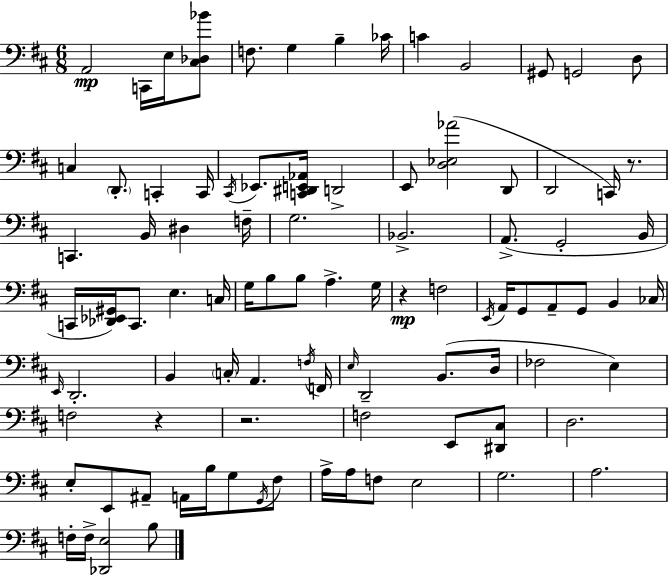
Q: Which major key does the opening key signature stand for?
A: D major